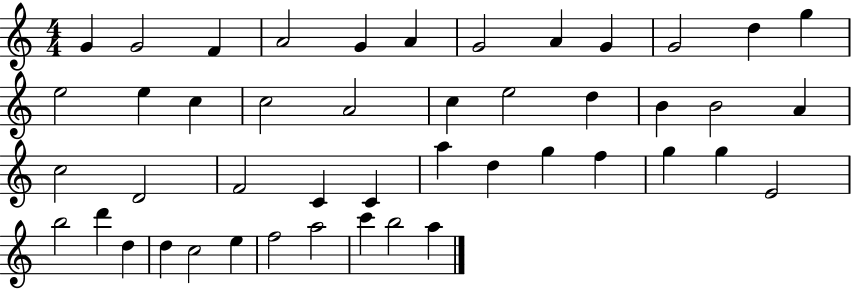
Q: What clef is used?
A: treble